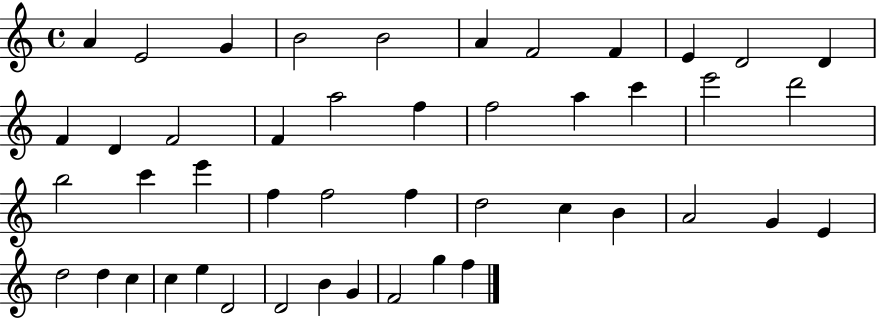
{
  \clef treble
  \time 4/4
  \defaultTimeSignature
  \key c \major
  a'4 e'2 g'4 | b'2 b'2 | a'4 f'2 f'4 | e'4 d'2 d'4 | \break f'4 d'4 f'2 | f'4 a''2 f''4 | f''2 a''4 c'''4 | e'''2 d'''2 | \break b''2 c'''4 e'''4 | f''4 f''2 f''4 | d''2 c''4 b'4 | a'2 g'4 e'4 | \break d''2 d''4 c''4 | c''4 e''4 d'2 | d'2 b'4 g'4 | f'2 g''4 f''4 | \break \bar "|."
}